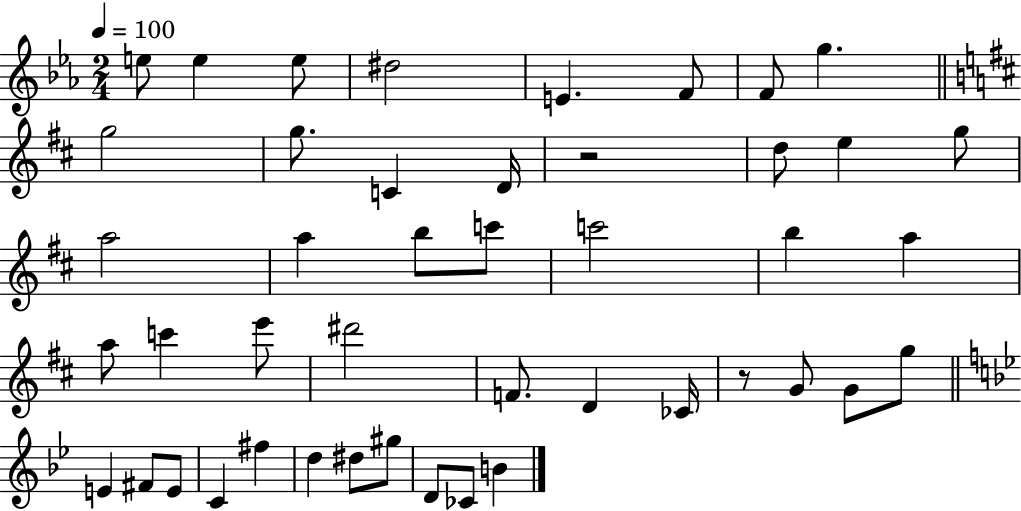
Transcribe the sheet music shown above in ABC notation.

X:1
T:
M:2/4
L:1/8
Q:1/4=100
K:Eb
=e =e2 =e | ^d4 | =E3 F | F g3 ||
K:D
g4 | g3/2 =C2 D/2 | z4 | d e2 g |
a4 | a2 b =c' | =c'4 | b2 a2 |
a =c'2 e' | ^d'4 | =F3/2 D2 _C/2 | z G G g ||
K:Bb
=E2 ^F =E | C2 ^f2 | d2 ^d ^g | D _C =B2 |]